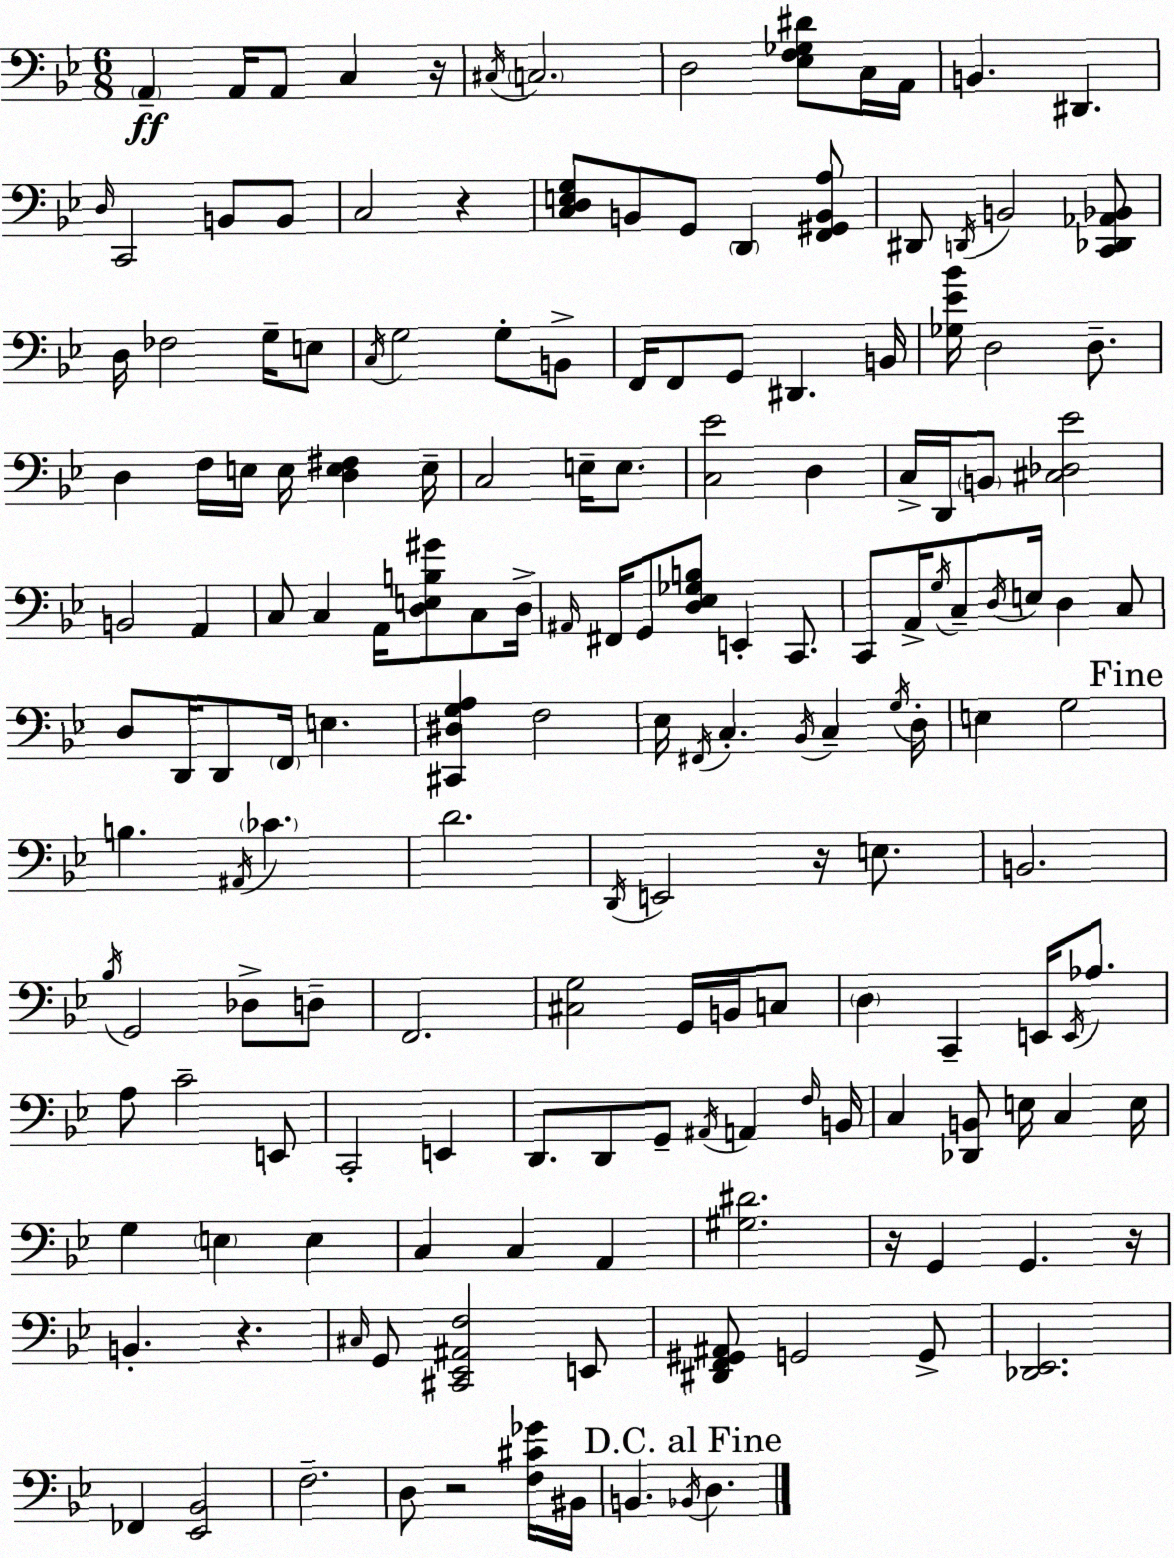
X:1
T:
M:6/8
L:1/8
K:Bb clef=bass
!ff!!tenuto!A,,2 A,,/2 A,, C,2 z/2 | {/^C,/2} =C,6 | D,4 [E,F,_G,^D] C,/2 A,,/2 | =B,,3 ^D,,3 |
{D,/2} C,,4 =B,, =B,, | C,4 z2 | [C,D,=E,G,] =B,, G,, D,,2 [F,,^G,,=B,,A,] | ^D,, {/=D,,/2} =B,,4 [C,,_D,,_A,,_B,,] |
D,/2 _F,4 !tenuto!G,/2 =E, | {/C,/2} G,4 .G, !accent!=B,, | F,,/2 F,, G,, ^D,,3 =B,,/2 | [_G,EB]/2 D,4 !tenuto!D,3/2 |
D,2 F,/2 =E,/2 =E,/2 [D,=E,^F,]2 !tenuto!=E,/2 | C,4 !tenuto!=E,/2 =E,3/2 | [C,E]4 D,2 | !accent!C,/2 D,,/2 =B,, [^C,_D,E]4 |
=B,,4 A,,2 | C, C,2 A,,/2 [D,=E,=B,^G] C, !accent!D,/2 | {^A,,/2} ^F,,/2 G,, [D,E,_G,=B,] .=E,,2 C,,3/2 | C,, !accent!A,,/2 {/G,/2} !tenuto!C, {/D,/2} =E,/2 D,2 C, |
D, D,,/2 D,, F,,/2 =E,3 | [^C,,^D,G,A,]2 F,4 | E,/2 {/^F,,/2} .C,3 {/B,,/2} !tenuto!C,2 {/G,/2} .D,/2 | =E,2 G,4 "^Fine"|
=B,3 {/^A,,/2} _C3 | D6 | {/D,,/2} =E,,4 z/2 =E,3/2 | =B,,6 |
{/B,/2} G,,4 !accent!_D, !tenuto!=D, | F,,6 | [^C,G,]4 G,,/2 =B,,/2 =C, | D,2 !tenuto!C,,2 =E,,/2 {/=E,,/2} _A,3/2 |
A, !tenuto!C4 =E,, | .C,,4 =E,,2 | D,,3/2 D,, !tenuto!G,, {/^A,,/2} =A,,2 {F,/2} =B,,/2 | C,2 [_D,,=B,,] =E,/2 C,2 =E,/2 |
G,2 =E,2 =E,2 | C,2 C,2 A,,2 | [^G,^D]6 | z/2 G,,2 G,,3 z/2 |
.=B,,3 z3 | {^C,/2} G,, [^C,,E,,^A,,F,]4 =E,, | [^D,,F,,^G,,^A,,] =G,,4 !accent!=G,, | [_D,,E,,]6 |
_F,,2 [E,,B,,]4 | !tenuto!F,6 | D, z4 [F,^C_G]/2 ^B,,/2 | =B,,3 {/_B,,/2} D,3 "^D.C. al Fine"|]